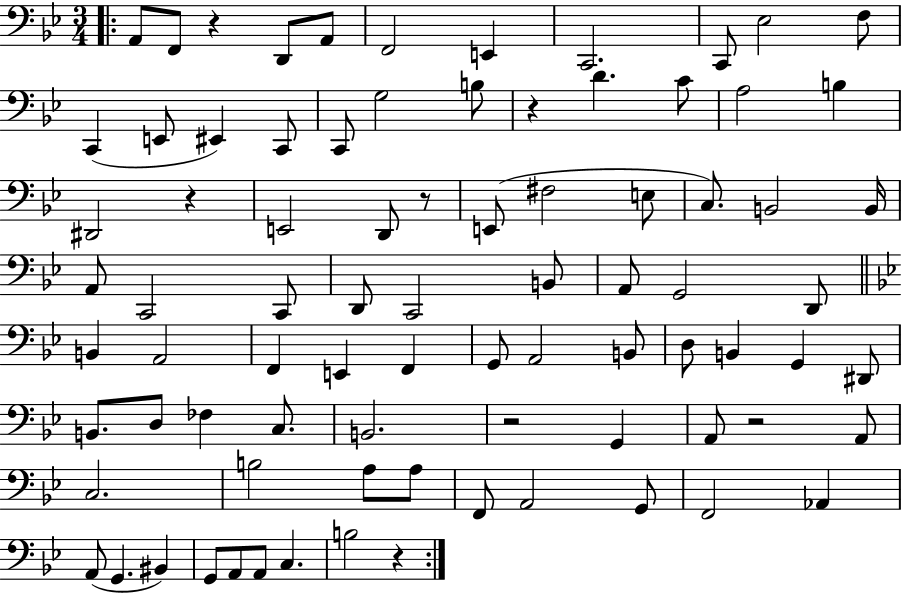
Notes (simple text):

A2/e F2/e R/q D2/e A2/e F2/h E2/q C2/h. C2/e Eb3/h F3/e C2/q E2/e E#2/q C2/e C2/e G3/h B3/e R/q D4/q. C4/e A3/h B3/q D#2/h R/q E2/h D2/e R/e E2/e F#3/h E3/e C3/e. B2/h B2/s A2/e C2/h C2/e D2/e C2/h B2/e A2/e G2/h D2/e B2/q A2/h F2/q E2/q F2/q G2/e A2/h B2/e D3/e B2/q G2/q D#2/e B2/e. D3/e Fb3/q C3/e. B2/h. R/h G2/q A2/e R/h A2/e C3/h. B3/h A3/e A3/e F2/e A2/h G2/e F2/h Ab2/q A2/e G2/q. B#2/q G2/e A2/e A2/e C3/q. B3/h R/q